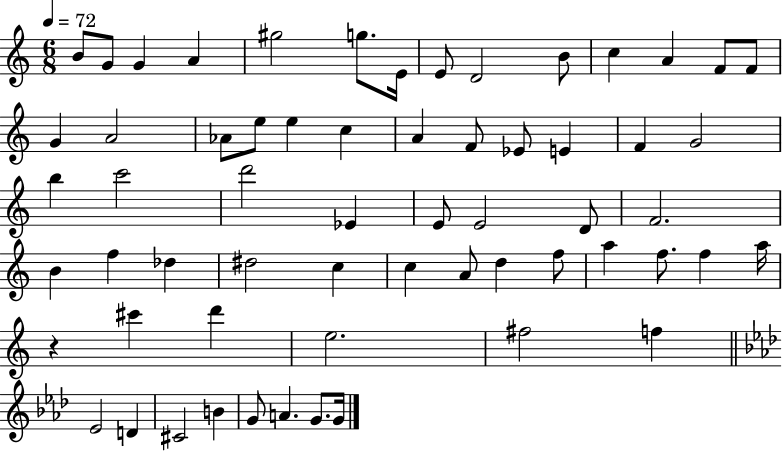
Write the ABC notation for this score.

X:1
T:
M:6/8
L:1/8
Q:1/4=72
K:C
B G G2 A2 | ^g4 =g3/2 E/2 | E D4 B | c2 A2 F F |
G2 A4 | _A e e2 c2 | A2 F _E =E2 | F2 G4 |
b2 c'4 | d'4 _E2 | E E4 D | F6 |
B2 f2 _d2 | ^d4 c2 | c2 A d2 f | a2 f3/2 f2 a/2 |
z2 ^c'2 d'2 | e6 | ^f4 =f2 ||
K:Fm
E4 =D2 | ^C4 =B2 | G =A3 G3/2 G/2 |]